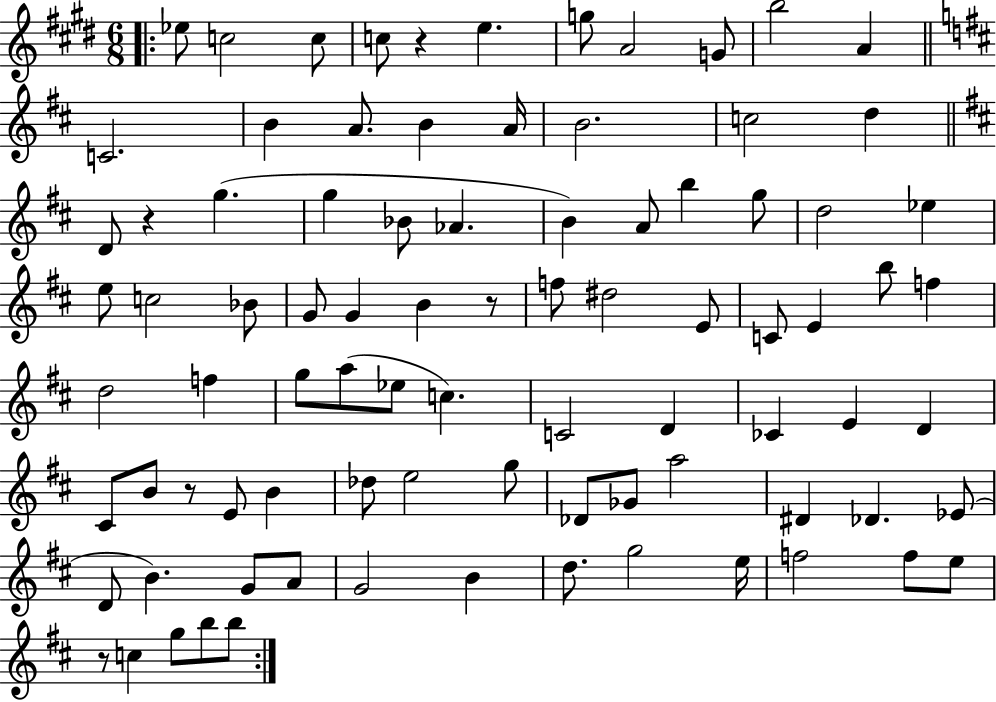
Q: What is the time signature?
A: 6/8